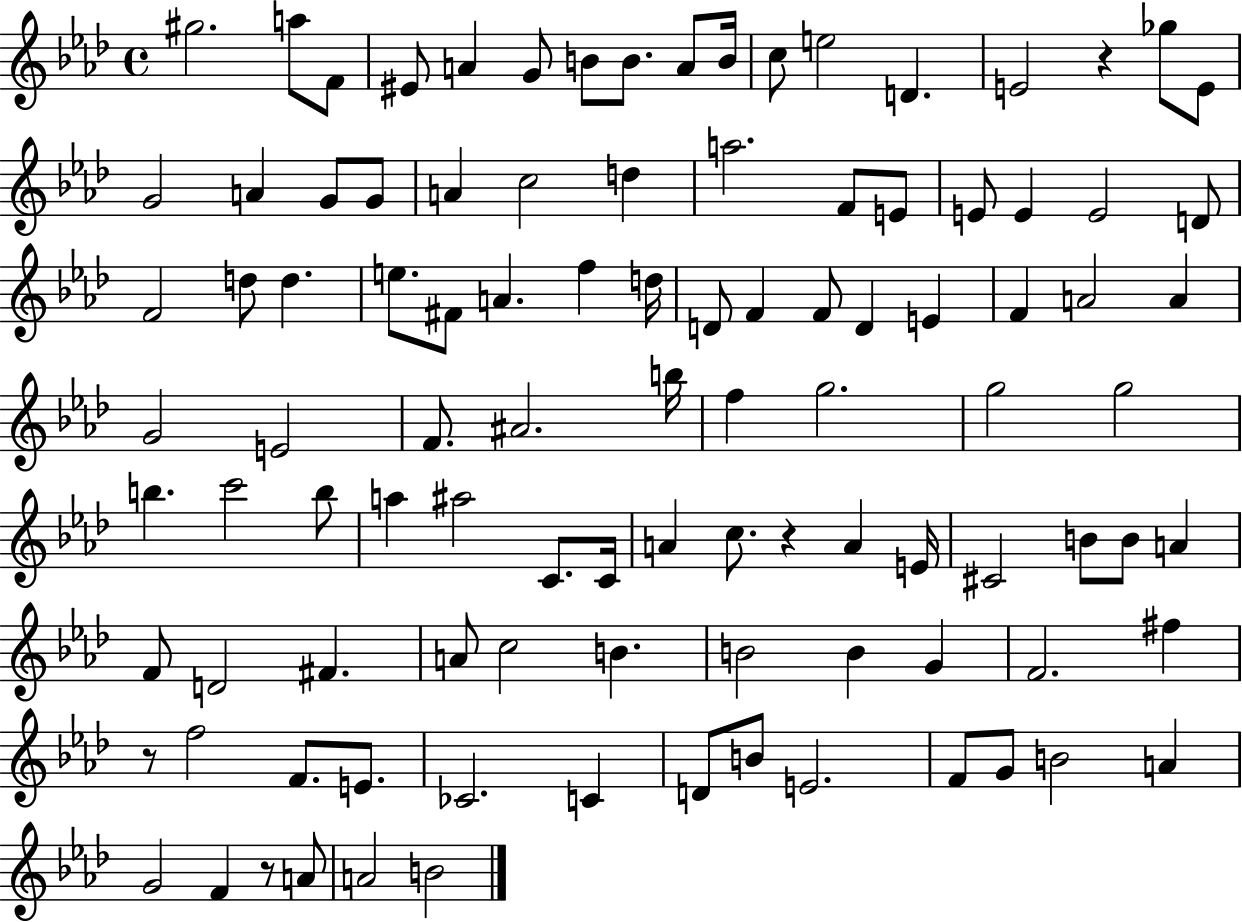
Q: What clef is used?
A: treble